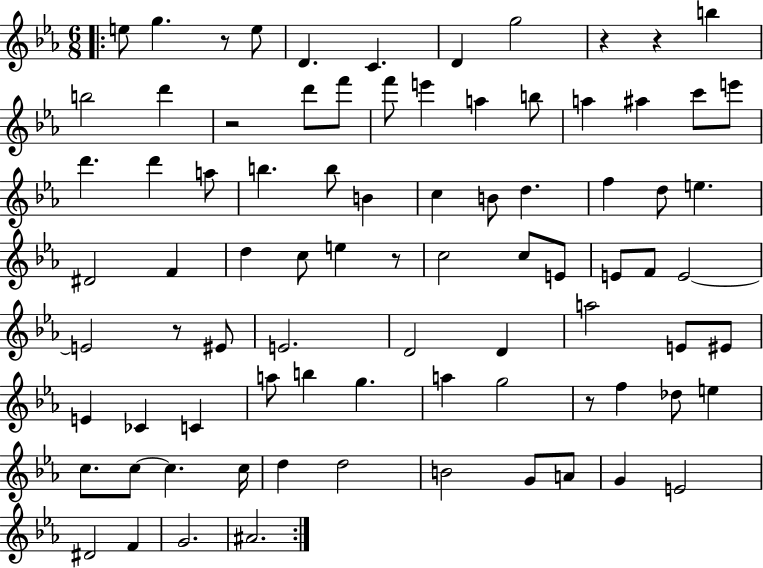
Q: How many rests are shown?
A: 7